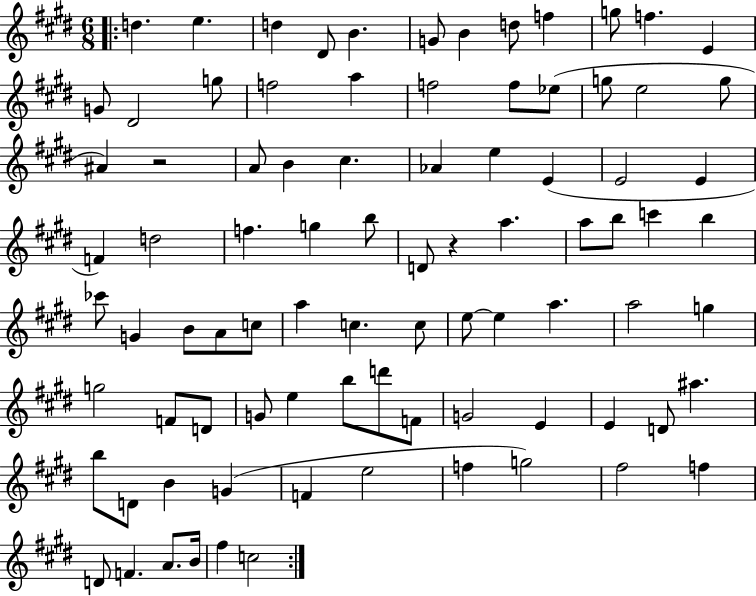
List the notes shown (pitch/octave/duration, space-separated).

D5/q. E5/q. D5/q D#4/e B4/q. G4/e B4/q D5/e F5/q G5/e F5/q. E4/q G4/e D#4/h G5/e F5/h A5/q F5/h F5/e Eb5/e G5/e E5/h G5/e A#4/q R/h A4/e B4/q C#5/q. Ab4/q E5/q E4/q E4/h E4/q F4/q D5/h F5/q. G5/q B5/e D4/e R/q A5/q. A5/e B5/e C6/q B5/q Cb6/e G4/q B4/e A4/e C5/e A5/q C5/q. C5/e E5/e E5/q A5/q. A5/h G5/q G5/h F4/e D4/e G4/e E5/q B5/e D6/e F4/e G4/h E4/q E4/q D4/e A#5/q. B5/e D4/e B4/q G4/q F4/q E5/h F5/q G5/h F#5/h F5/q D4/e F4/q. A4/e. B4/s F#5/q C5/h